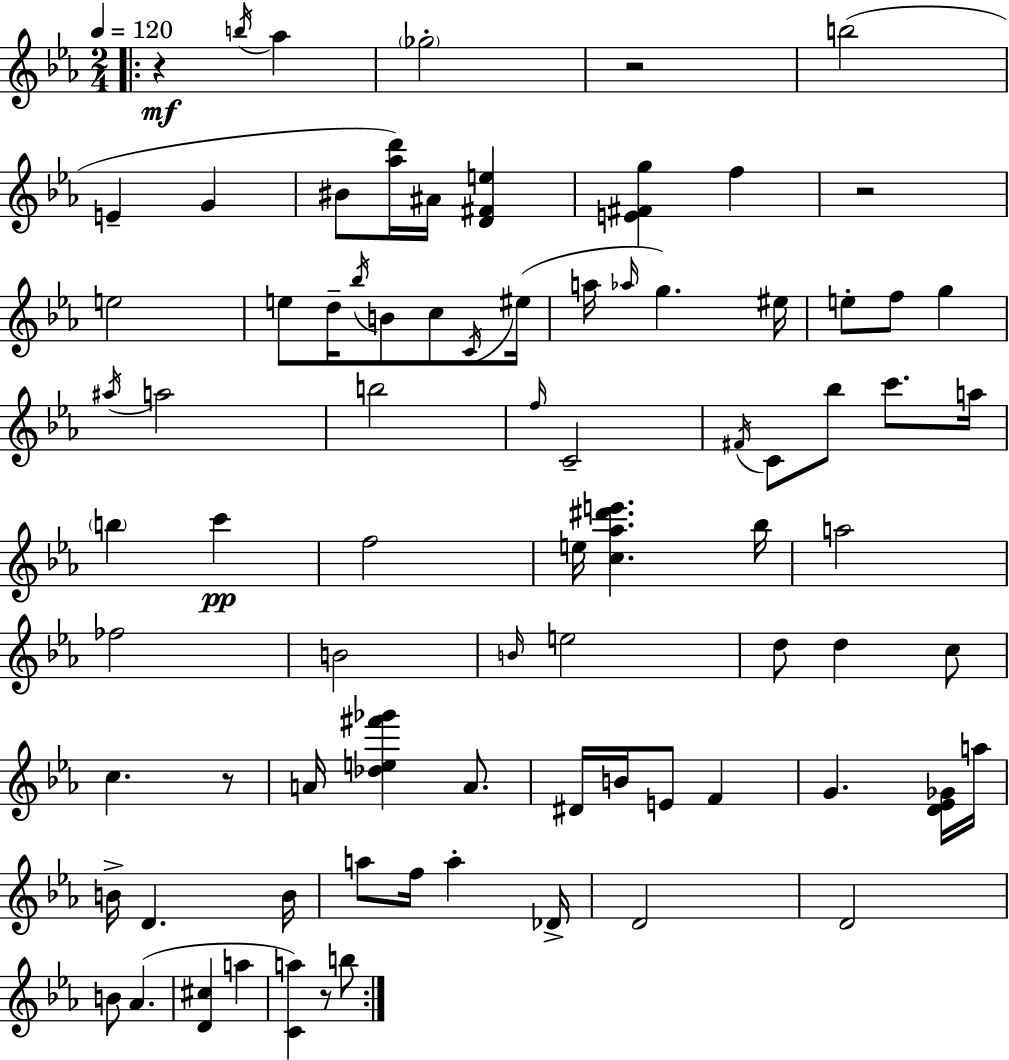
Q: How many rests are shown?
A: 5